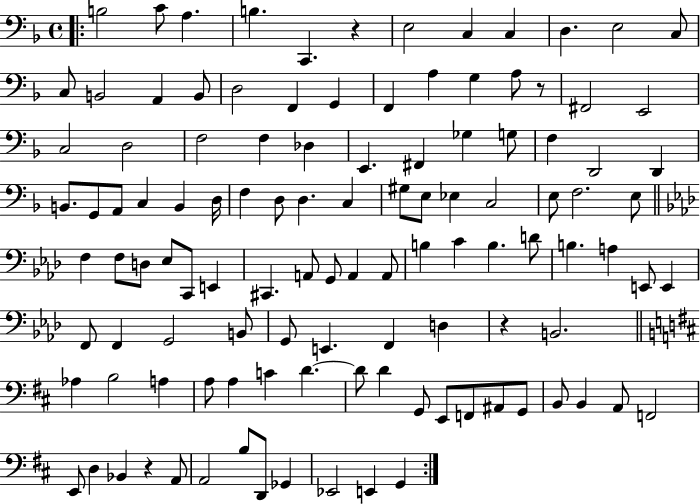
X:1
T:
M:C
L:1/8
K:F clef=bass
|: =B,4 C A,3 | =B,3 C,,3 z2 | E,4 C,2 C,2 | D,3 E,4 C, |
C, =B,,4 A,,2 =B,, | D,4 F,,2 G,,2 | F,,2 A,2 G,2 A, z | ^F,,4 E,,4 |
C,4 D,4 | F,4 F,2 _D,2 | E,,3 ^F,,2 _G,2 =G, | F,2 D,,4 D,,2 |
=B,,3/2 G,, A,, C,2 =B,,2 D,/2 | F,2 D, D,3 C,2 | ^G, E, _E,2 C,4 | E, F,6 E, ||
K:Fm clef=bass
F,2 F, =D, E, C,, =E,,2 | ^C,,3 =A,, G,, =A,,2 =A,, | =B,2 C2 =B,3 =D | =B,3 =A,2 =E,, =E,,2 |
F,, F,,2 G,,4 =B,, | G,, =E,,3 F,,2 =D,2 | z2 =B,,6 ||
K:D clef=bass
_A,2 B,4 =A,2 | A, A,2 =C2 D3- | D D2 G,, E,, =F,, ^A,, G,, | B,, B,,2 A,, =F,,4 |
E,, D,2 _B,,2 z2 A,, | A,,4 B, D,, _G,,2 | _E,,4 =E,,2 G,,2 :|